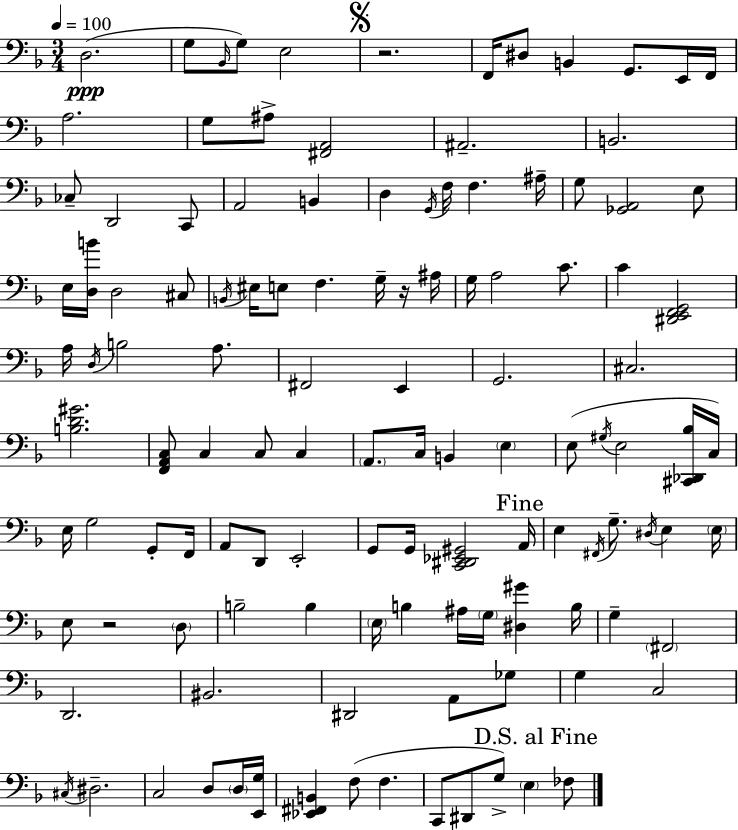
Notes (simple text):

D3/h. G3/e {Bb2/s} G3/e E3/h R/h. F2/s D#3/e B2/q G2/e. E2/s F2/s A3/h. G3/e A#3/e [F#2,A2]/h A#2/h. B2/h. Cb3/e D2/h C2/e A2/h B2/q D3/q {G2/s} F3/s F3/q. A#3/s G3/e [Gb2,A2]/h E3/e E3/s [D3,B4]/s D3/h C#3/e {B2/s} E#3/s E3/e F3/q. G3/s R/s A#3/s G3/s A3/h C4/e. C4/q [D#2,E2,F2,G2]/h A3/s {D3/s} B3/h A3/e. F#2/h E2/q G2/h. C#3/h. [B3,D4,G#4]/h. [F2,A2,C3]/e C3/q C3/e C3/q A2/e. C3/s B2/q E3/q E3/e {G#3/s} E3/h [C#2,Db2,Bb3]/s C3/s E3/s G3/h G2/e F2/s A2/e D2/e E2/h G2/e G2/s [C2,D#2,Eb2,G#2]/h A2/s E3/q {F#2/s} G3/e. {D#3/s} E3/q E3/s E3/e R/h D3/e B3/h B3/q E3/s B3/q A#3/s G3/s [D#3,G#4]/q B3/s G3/q F#2/h D2/h. B#2/h. D#2/h A2/e Gb3/e G3/q C3/h {C#3/s} D#3/h. C3/h D3/e D3/s [E2,G3]/s [Eb2,F#2,B2]/q F3/e F3/q. C2/e D#2/e G3/e E3/q Fb3/e